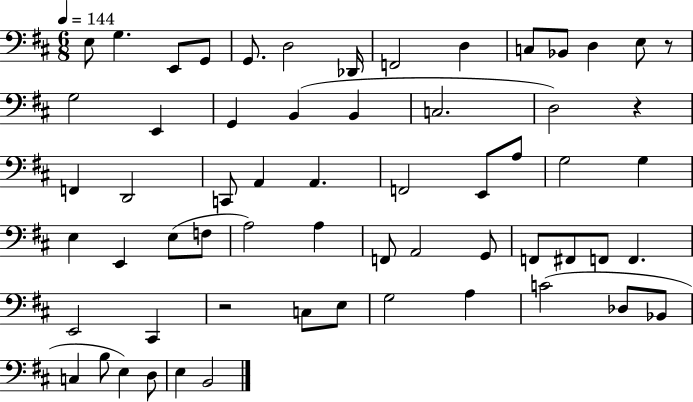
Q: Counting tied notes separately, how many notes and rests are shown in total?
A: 61